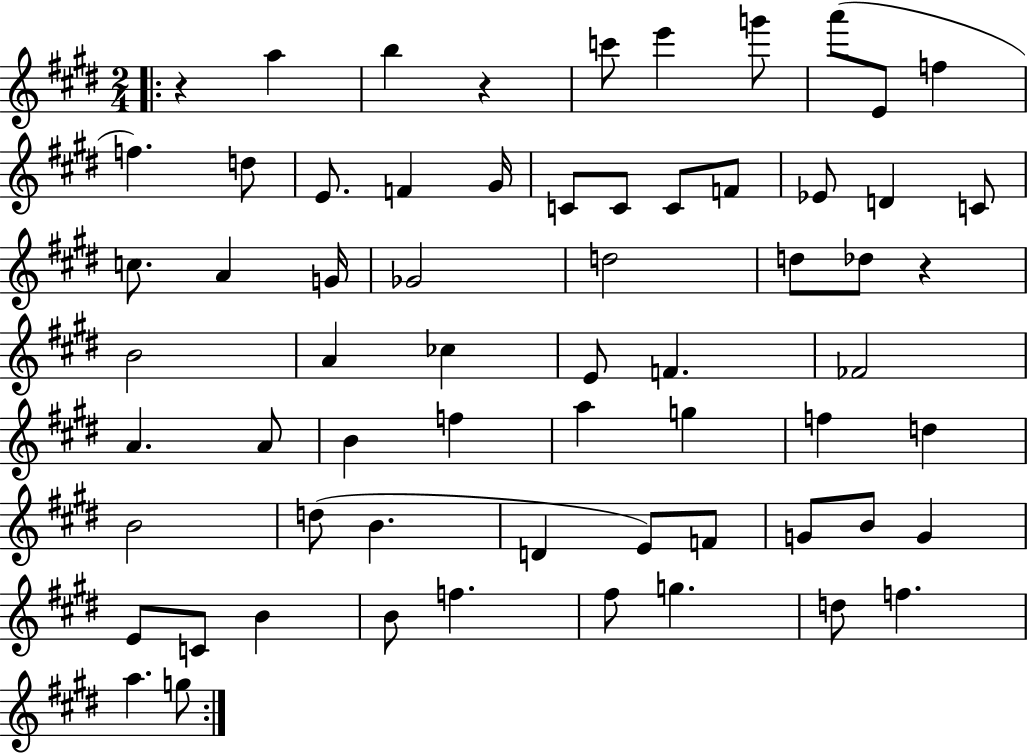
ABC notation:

X:1
T:
M:2/4
L:1/8
K:E
|: z2 a2 | b2 z2 | =c' e'2 =g' | (a' E =f2 |
=f3) =d | E3/2 =F2 G/2 | =C =C =C =F | _E =D2 =C |
=c3/2 A2 =G/2 | _G4 | =d4 | =d _d z2 |
B4 | A2 _c2 | E =F3 | _F4 |
A3 A | B2 =f2 | a2 =g2 | =f2 =d2 |
B4 | (=d B3 | =D2 E) =F | =G B =G2 |
E =C B2 | B =f3 | f =g3 | =d =f3 |
a3 =g :|